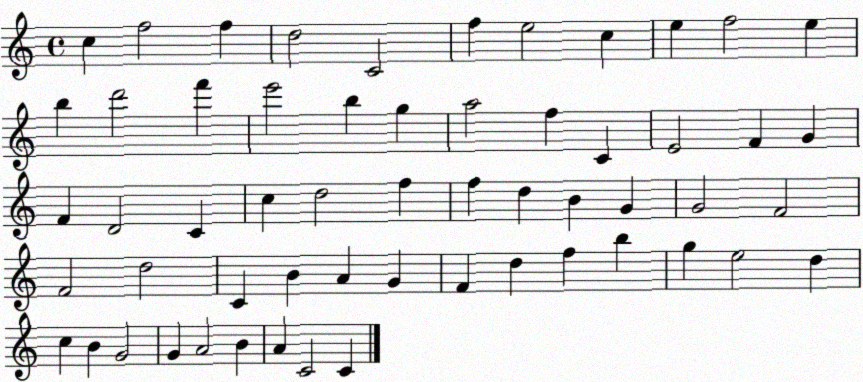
X:1
T:
M:C
L:1/8
K:C
c2 f4 f2 | d4 C4 | f2 e4 c2 | e2 f4 e2 |
b2 d'4 f'2 | e'4 b2 g2 | a4 f2 C2 | E4 F2 G2 |
F2 D4 C2 | c2 d4 f2 | f2 d2 B2 G2 | G4 F4 |
F4 d4 | C2 B2 A2 G2 | F2 d2 f2 b2 | g2 e4 d2 |
c2 B2 G4 | G2 A4 B2 | A2 C4 C2 |]